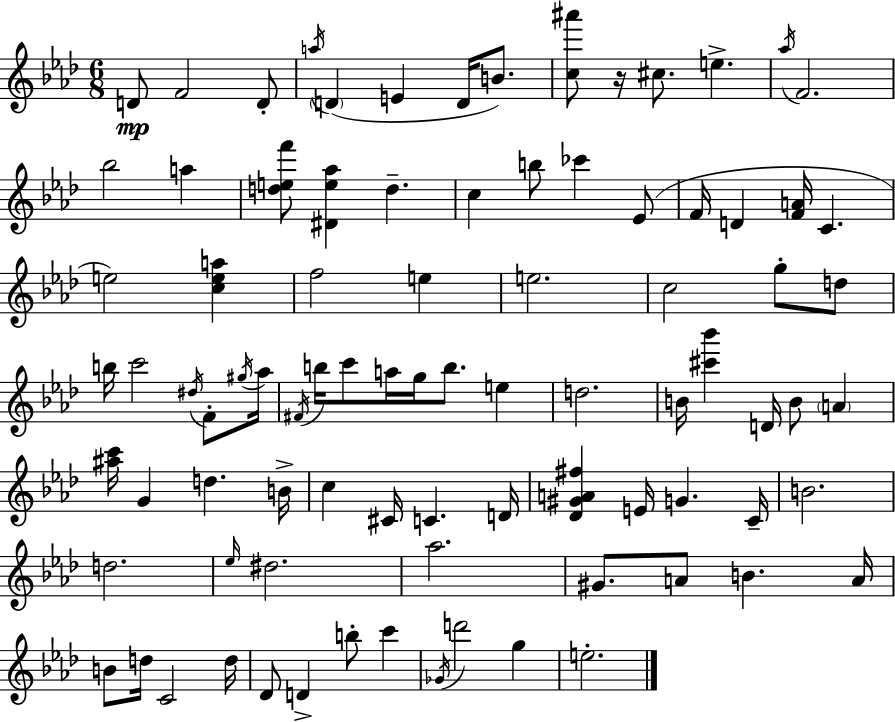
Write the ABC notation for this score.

X:1
T:
M:6/8
L:1/8
K:Fm
!mp!=D F4 .=D | {/=a/2} (=D2 =E2 =D/2 =B3/2) | [c^a'] z/2 ^c3/2 !accent!=e3 | {/a/2} F6 |
b4 =a2 | [=d=ef'] [^D=ea]2 !tenuto!=d3 | c2 =b _c'2 (E | F/2 =D2 [F=A]/2 C3 |
=e4) [c=e=a]2 | f4 =e2 | =e6 | c4 .g =d |
=b/2 c'4 {/^d/2} .F {/^g/2} a/2 | {/^F/2} =b/2 c' =a/2 g/2 =b3/2 =e2 | =d6 | =B/2 [^c'_b']2 =D/2 =B =A2 |
[^ac']/2 G2 =d3 !accent!=B/2 | c2 ^C/2 =C3 =D/2 | [D^G=A^f]2 =E/2 =G3 !tenuto!C/2 | =B6 |
=d6 | {e/2} ^d6 | a6 | ^G3/2 =A =B3 =A/2 |
=B =d/2 C4 =d/2 | D !accent!=D2 .=b c'2 | {/_G/2} =d'4 =g2 | .=e6 |]